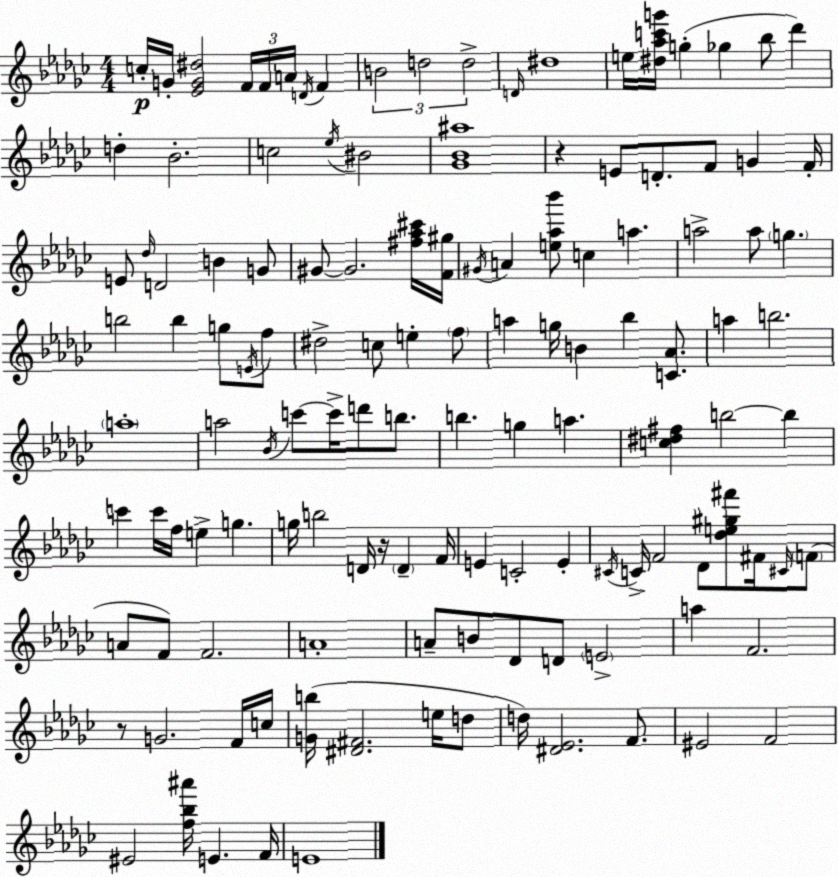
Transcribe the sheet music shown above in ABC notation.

X:1
T:
M:4/4
L:1/8
K:Ebm
!p!.=c/2 .=G/2 [E=G^d]4 (3F/2 F/2 =A/2 {/=D/2} F2 | (3=B4 =d4 !accent!=d4 | {=D/2} ^d8 | =e/2 [^da=c'=g']/2 (.=g2 _g2 b _d'2) |
.=d2 .B6 | =c4 {/e/2} ^B4 | [GB^a]8 | z2 =E .=D3/2 F =G2 .F/2 |
=E {d/2} =D4 =B2 =G | ^G- ^G6 [^fa^c']/2 [=F^g]/2 | {/^G/2} =A2 [=e_ab'] =c2 =a3 | !accent!=a4 =a =g3 |
=b4 =b2 =g {/=E/2} f | !accent!^d4 =c .=e2 f | =a2 =g/2 =B2 _b2 [=C_A]3/2 | =a2 =b6 |
.=a8 | =a4 {/B/2} =c'- !accent!=c'/2 =d' =b3/2 | =b3 =g2 =a3 | [=c^d^f]2 =b4- =b2 |
=c'2 =c'/2 f/2 !accent!=e2 =g3 | =g/2 =b4 =D/2 z/2 !tenuto!=D2 F/2 | =E2 .=C4 .=E2 | {/^C/2} !accent!=C/2 F4 D [d=e^g^f'] ^F/2 {^C/2} (=F |
=A F) F6 | .=A8 | !tenuto!=A =B D =D !accent!=E4 | =a2 F6 |
z =G6 F/2 =c/2 | ([=G=b]/2 [^D^F]6 =e/2 =d | =d/2) [^DE]6 F3/2 | ^E4 F4 |
^E4 [fb^a']/2 =E3 F/2 | =E8 |]